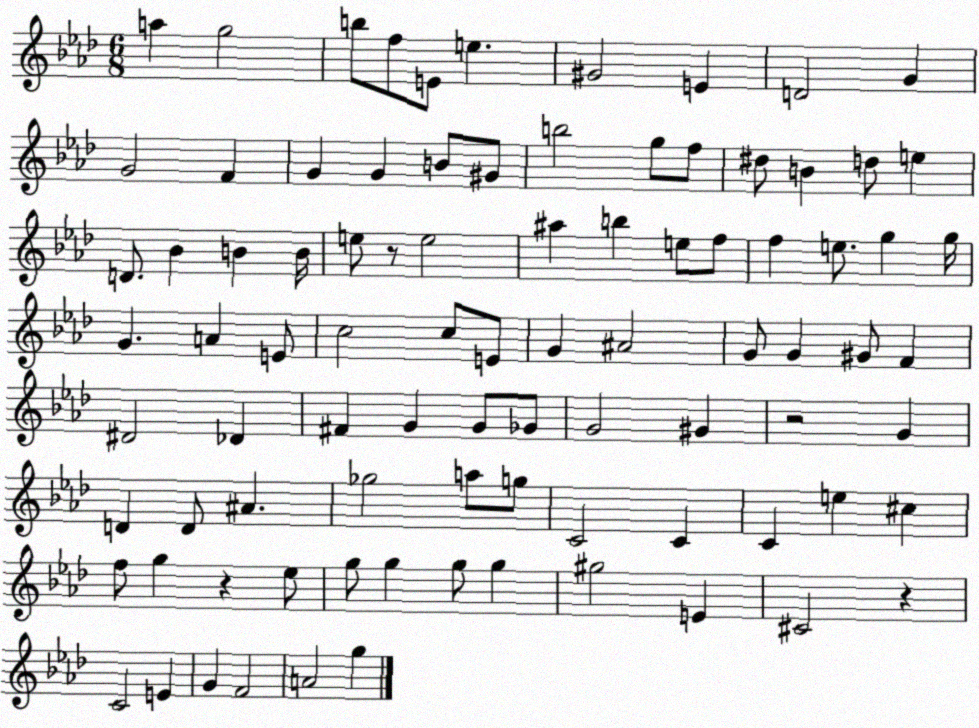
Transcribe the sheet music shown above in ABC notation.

X:1
T:
M:6/8
L:1/8
K:Ab
=a2 g4 | =b f =E =e3 | ^G4 =E2 | =D4 G2 |
G4 F2 | G2 G2 =B ^G | =b4 g f | ^d =B2 =d =e2 |
=D3/2 B2 =B2 =B/2 | =e z =e4 | ^a2 =b2 =e f | f2 =e3/2 g2 g/2 |
G3 =A2 =E | c4 c =E | G2 ^A4 | G G2 ^G F2 |
^D4 _D2 | ^F2 G2 G _G | G4 ^G2 | z4 G2 |
=D2 =D ^A3 | _g4 =a =g | C4 C2 | C2 =e2 ^c2 |
f g2 z2 e | g g2 g g2 | ^g4 =E2 | ^C4 z2 |
C4 =E2 | G2 F4 | =A4 g2 |]